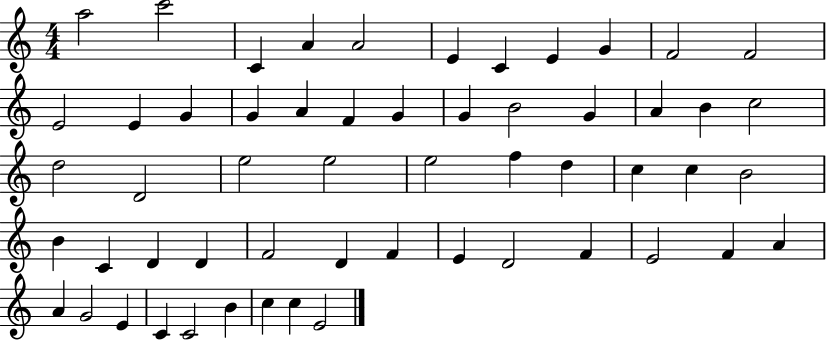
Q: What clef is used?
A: treble